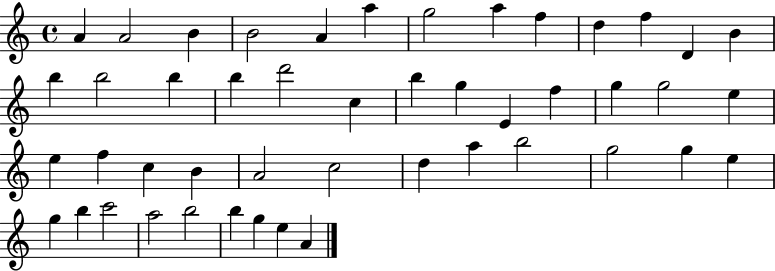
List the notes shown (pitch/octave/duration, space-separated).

A4/q A4/h B4/q B4/h A4/q A5/q G5/h A5/q F5/q D5/q F5/q D4/q B4/q B5/q B5/h B5/q B5/q D6/h C5/q B5/q G5/q E4/q F5/q G5/q G5/h E5/q E5/q F5/q C5/q B4/q A4/h C5/h D5/q A5/q B5/h G5/h G5/q E5/q G5/q B5/q C6/h A5/h B5/h B5/q G5/q E5/q A4/q